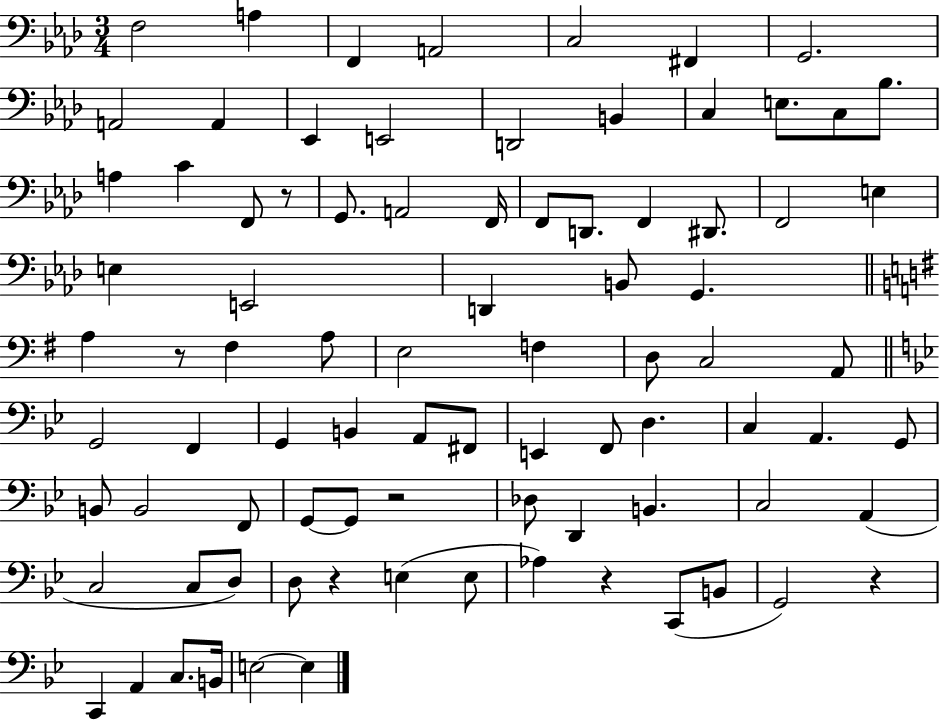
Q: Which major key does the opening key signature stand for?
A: Ab major